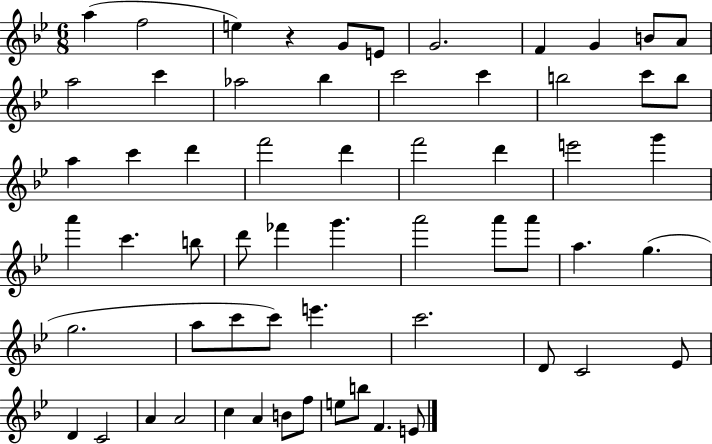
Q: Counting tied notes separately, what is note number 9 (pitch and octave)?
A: B4